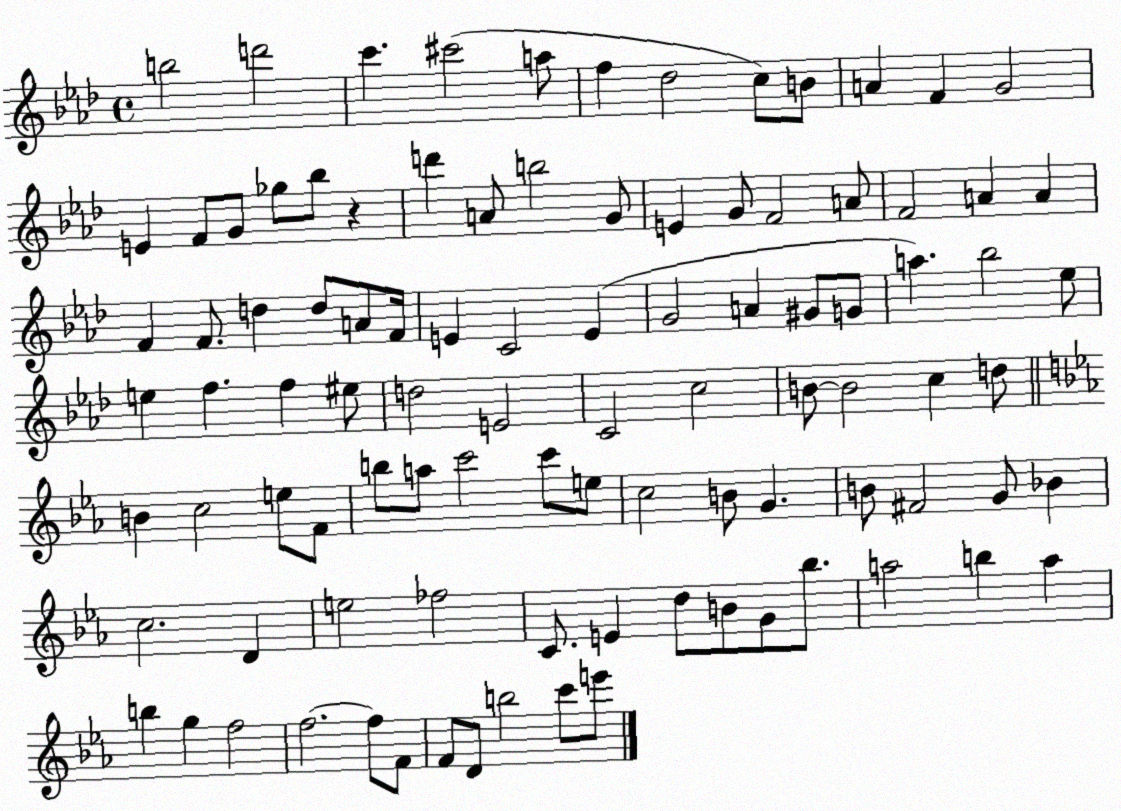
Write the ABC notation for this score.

X:1
T:
M:C
L:1/8
K:Ab
=b4 =d'4 | c'3 (^c'4 =a | f2 d4 c) =B | =A2 F2 G4 |
=E2 F G _g b z2 | =d'2 =A =b4 G | =E2 G F4 =A | F4 =A2 =A2 |
F2 F3/2 =d2 =d =A F/2 | =E2 C4 (=E2 | G4 =A2 ^G =G | =a3) b4 e |
=e2 f3 f2 ^e | =d4 =E4 | C4 c4 | =B- =B4 c2 =d ||
K:Eb
=B2 c4 =e F | =b =a c'4 c' =e | c4 =B G3 | =B ^F4 G _B2 |
c6 D2 | =e4 _f4 | C3/2 =E2 d =B G _b3/2 | =a4 =b2 =a2 |
=b2 g2 f4 | f6- f F | F D =b4 c' =e' |]